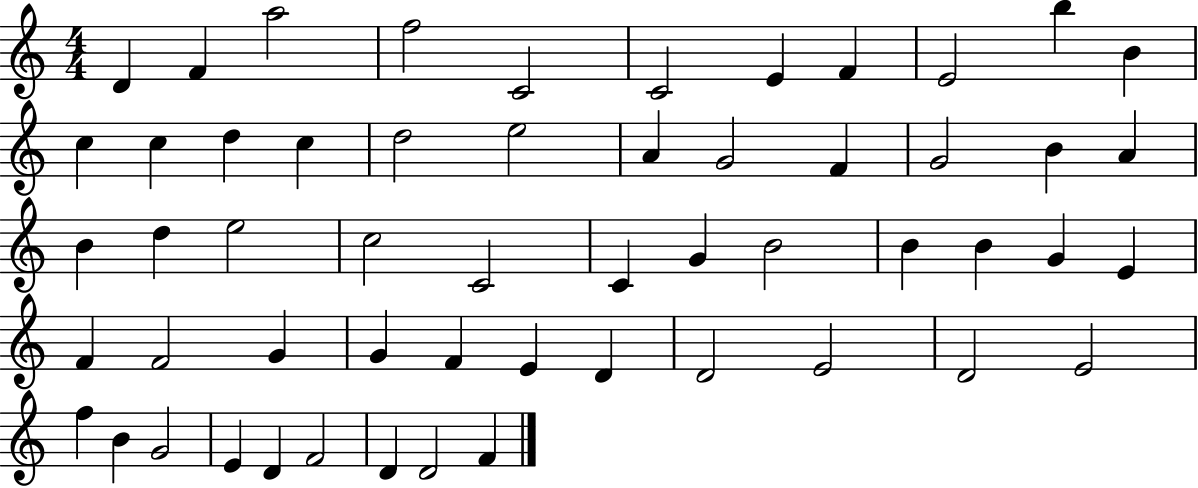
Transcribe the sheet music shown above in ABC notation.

X:1
T:
M:4/4
L:1/8
K:C
D2 F2 a4 | f4 C4 | C4 E2 F2 | E4 b2 B2 |
c2 c2 d2 c2 | d4 e4 | A2 G4 F2 | G4 B2 A2 |
B2 d2 e4 | c4 C4 | C2 G2 B4 | B2 B2 G2 E2 |
F2 F4 G2 | G2 F2 E2 D2 | D4 E4 | D4 E4 |
f2 B2 G4 | E2 D2 F4 | D2 D4 F2 |]